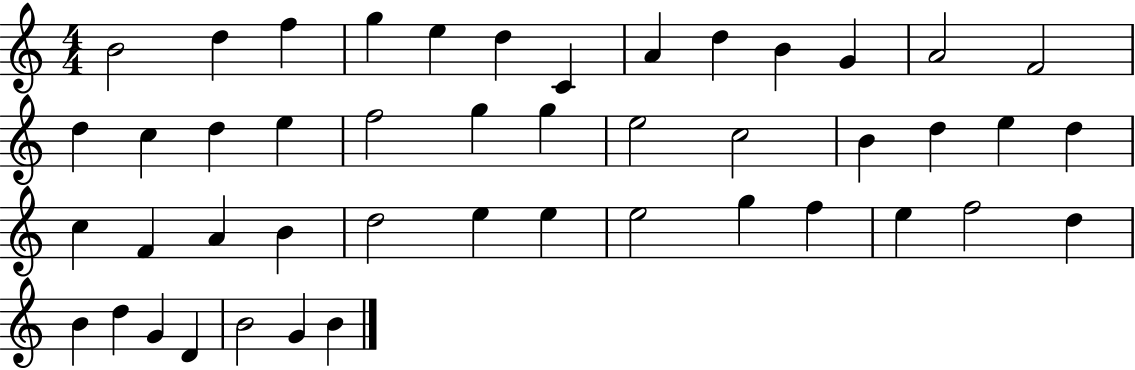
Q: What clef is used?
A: treble